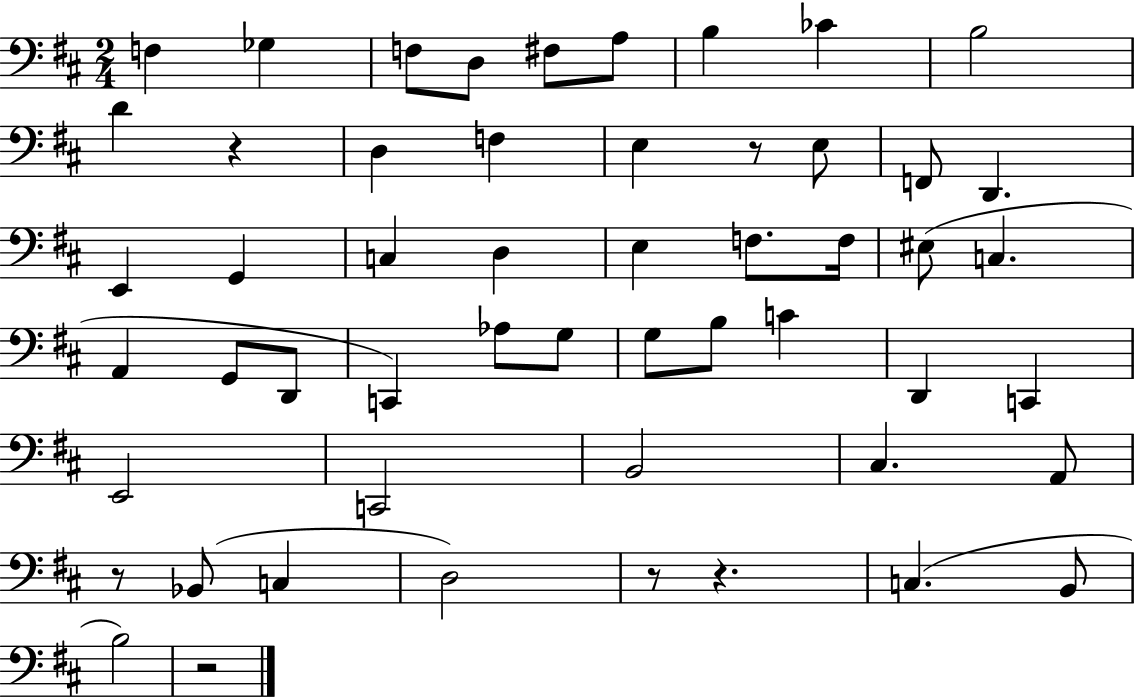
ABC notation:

X:1
T:
M:2/4
L:1/8
K:D clef=bass
=F,2 _G,2 | =F, D, ^F, A, | B,2 _C2 | B,4 |
D2 z2 | D,2 =F,2 | E,2 z E, | =F,, D,,3 |
E,,2 G,,2 | =C,2 D,2 | E,2 =F,3/2 =F,/2 | (^E, =C,3 |
A,,2 G,, D,, | =C,,2) _A, G, | G, B, =C2 | D,,2 =C,,2 |
E,,4 | =C,,4 | B,,4 | C,3 A,, |
z (_B,, =C,2 | D,4) | z z3 | (=C,3 B,, |
B,4) | z4 |]